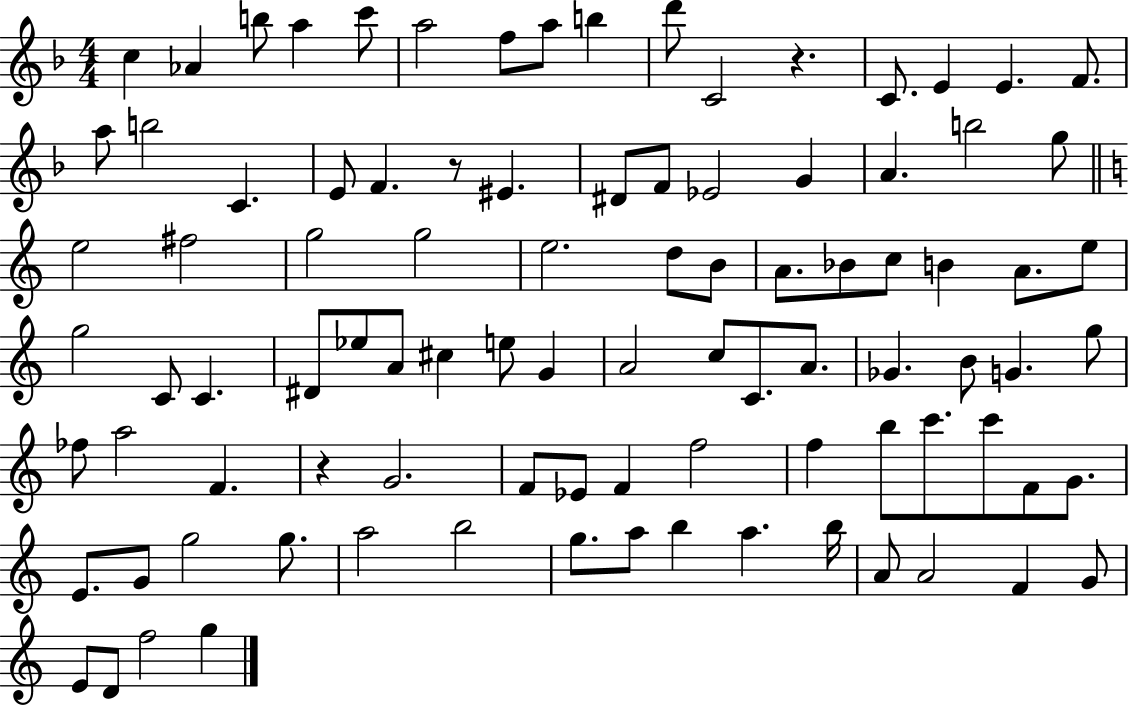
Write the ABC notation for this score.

X:1
T:
M:4/4
L:1/8
K:F
c2 _A2 =b =a2 c' | a4 f a =b2 | d' C4 z3 | C3/2 E2 E3 F3/2 |
a =b4 C3 | E F3 z ^E3 | ^D F _E4 G2 | A3 =b4 g ||
K:C
e4 ^f4 | g4 g4 | e6 d B | A3/2 _B c =B2 A3/2 e |
g4 C C3 | ^D _e A ^c2 =e G2 | A4 c C3/2 A3/2 | _G3 B =G3 =g |
_f a4 =F3 | z2 G6 | F _E F2 f4 | f2 b c'3/2 c' F G3/2 |
E3/2 G g4 g3/2 | a4 b4 | g3/2 a b2 a3 b/2 | A A4 F2 G |
E D f4 g2 |]